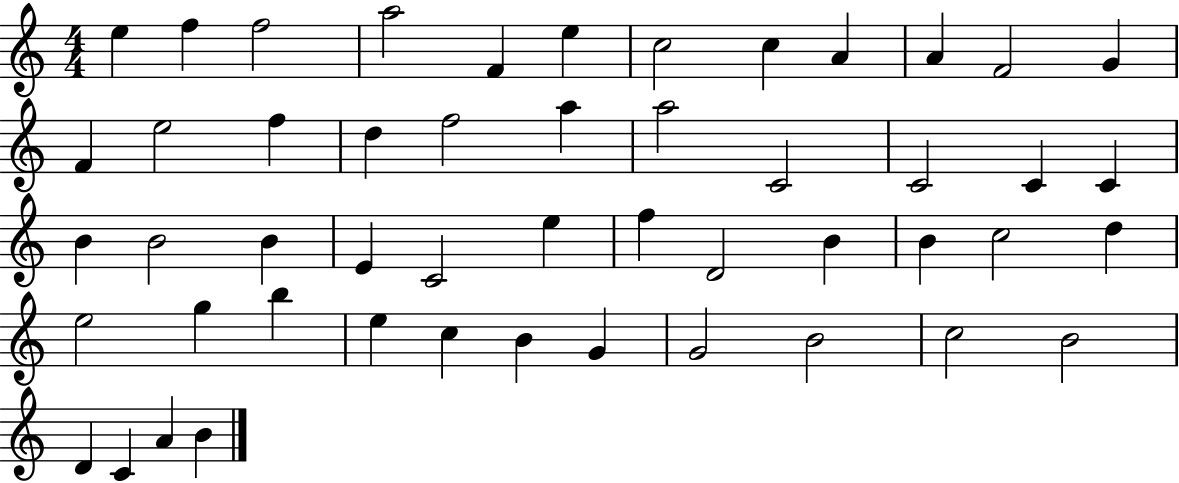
X:1
T:
M:4/4
L:1/8
K:C
e2 f2 f4 | a4 F2 e2 | c4 c2 A2 | A2 F4 G2 |
F2 e4 f2 | d2 f4 a2 | a4 C4 | C4 C2 C2 |
B2 B4 B2 | E2 C4 e2 | f2 D4 B2 | B2 c4 d2 |
e4 g2 b2 | e2 c2 B2 G2 | G4 B4 | c4 B4 |
D2 C2 A2 B2 |]